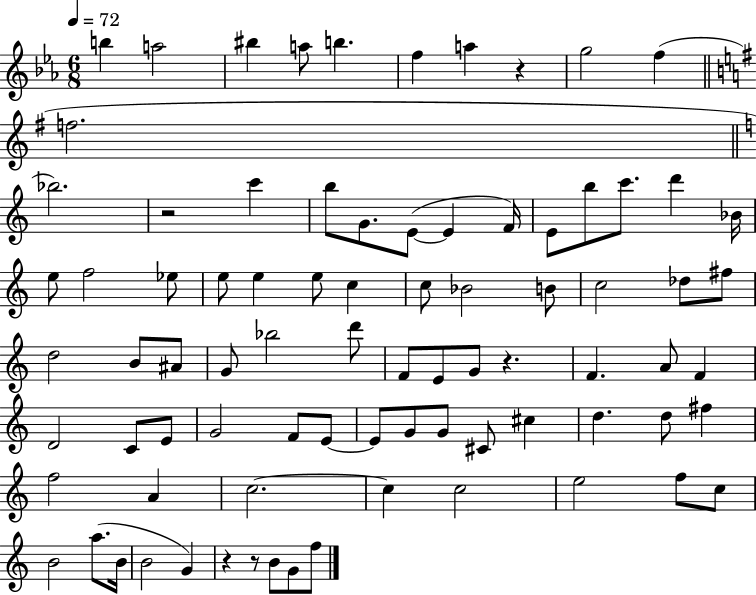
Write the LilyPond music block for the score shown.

{
  \clef treble
  \numericTimeSignature
  \time 6/8
  \key ees \major
  \tempo 4 = 72
  b''4 a''2 | bis''4 a''8 b''4. | f''4 a''4 r4 | g''2 f''4( | \break \bar "||" \break \key g \major f''2. | \bar "||" \break \key c \major bes''2.) | r2 c'''4 | b''8 g'8. e'8~( e'4 f'16) | e'8 b''8 c'''8. d'''4 bes'16 | \break e''8 f''2 ees''8 | e''8 e''4 e''8 c''4 | c''8 bes'2 b'8 | c''2 des''8 fis''8 | \break d''2 b'8 ais'8 | g'8 bes''2 d'''8 | f'8 e'8 g'8 r4. | f'4. a'8 f'4 | \break d'2 c'8 e'8 | g'2 f'8 e'8~ | e'8 g'8 g'8 cis'8 cis''4 | d''4. d''8 fis''4 | \break f''2 a'4 | c''2.~ | c''4 c''2 | e''2 f''8 c''8 | \break b'2 a''8.( b'16 | b'2 g'4) | r4 r8 b'8 g'8 f''8 | \bar "|."
}